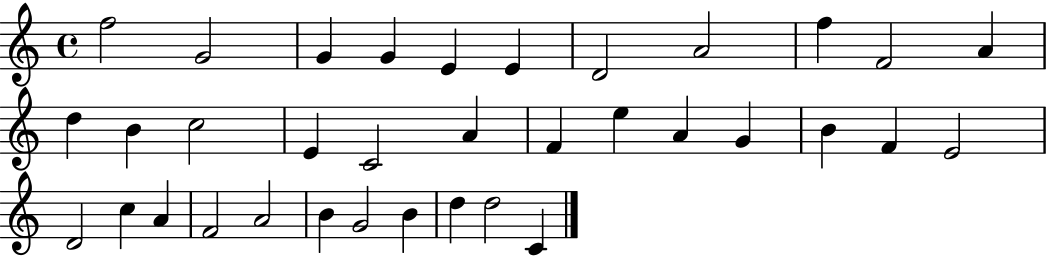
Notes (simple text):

F5/h G4/h G4/q G4/q E4/q E4/q D4/h A4/h F5/q F4/h A4/q D5/q B4/q C5/h E4/q C4/h A4/q F4/q E5/q A4/q G4/q B4/q F4/q E4/h D4/h C5/q A4/q F4/h A4/h B4/q G4/h B4/q D5/q D5/h C4/q